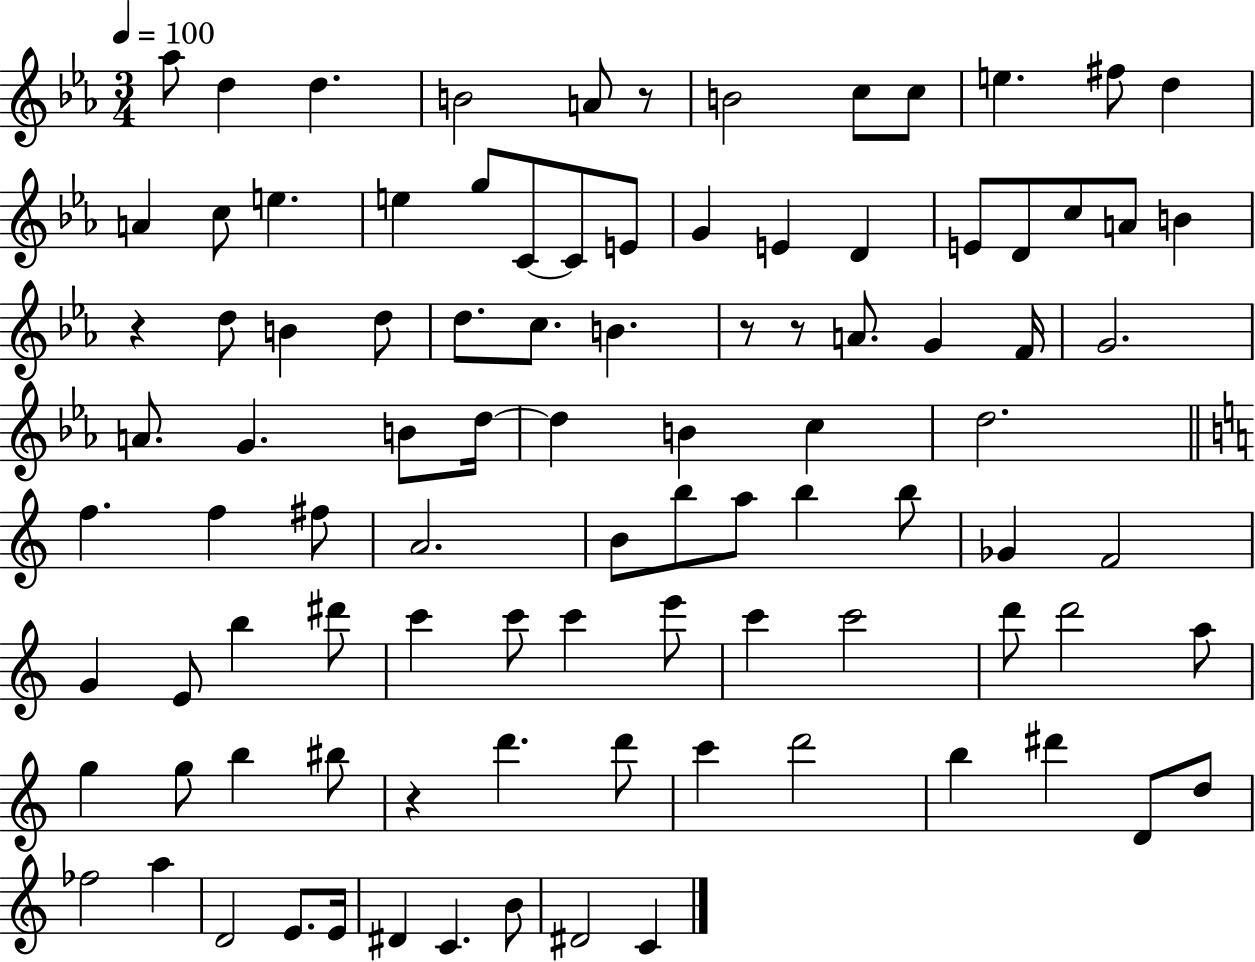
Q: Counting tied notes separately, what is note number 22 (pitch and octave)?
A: D4